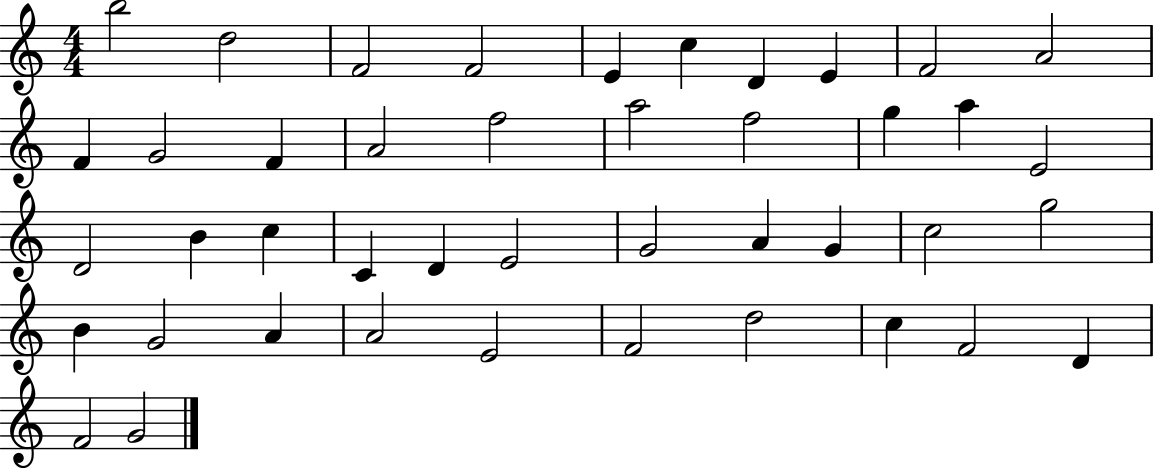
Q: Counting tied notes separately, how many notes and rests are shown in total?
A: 43